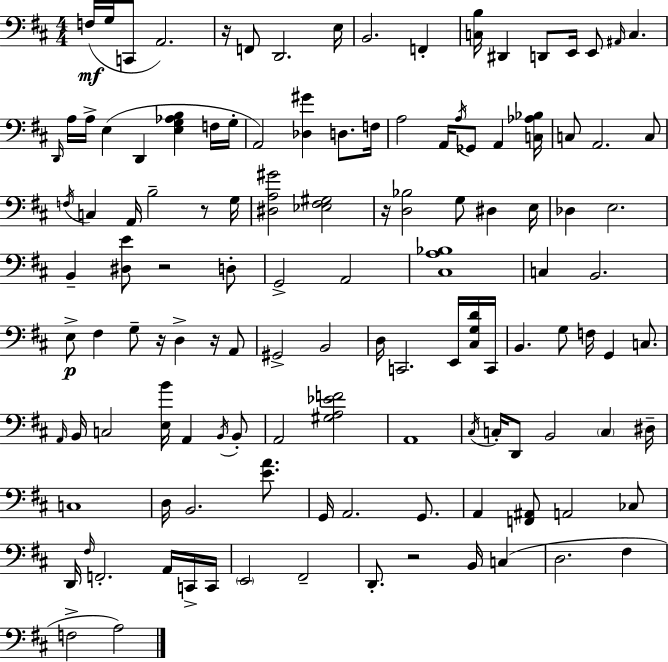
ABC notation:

X:1
T:
M:4/4
L:1/8
K:D clef=bass
(!mf!=F,/2 G,/2 =C,, A,,6) | z/2 =F,, D,,6 E,/2 | B,,6 .=F,,2 | [=C,B,]/2 ^D,,2 =D,, E,,/2 E,, {^A,,/2} =C,3 |
{D,,/2} A,/2 !accent!A,/2 (E,2 D,,2 [E,G,_A,B,]2 =F,/2 .G,/2 | A,,4) [_D,^G]2 =D,3/2 =F,/2 | A,4 A,,/2 {/A,/2} _G,, A,,2 [=C,_A,_B,]/2 | =C, A,,6 =C, |
{/=F,/2} =C,2 A,,/2 !tenuto!B,4 z G,/2 | [^D,A,^G]4 [_E,F,^G,]4 | z/2 [D,_B,]4 G, ^D,2 E,/2 | _D,2 E,6 |
!tenuto!B,,2 [^D,E] z4 .=D, | !accent!G,,4 A,,4 | [C,A,_B,]8 | =C,2 B,,6 |
!p!!accent!E, F,2 !tenuto!G, z/2 !accent!D,2 z/2 A,, | !accent!^G,,4 B,,4 | D,/2 =C,,6 E,,/2 [^C,G,D]/2 =C,,/2 | B,,3 G, =F,/2 G,,2 =C,3/2 |
{A,,/2} B,,/2 =C,4 [E,B]/2 A,,2 {/B,,/2} .B,, | A,,4 [^G,A,_E=F]4 | A,,8 | {/C,/2} .=C,/2 D,, B,,4 =C,2 !tenuto!^D,/2 |
=C,8 | D,/2 B,,6 [EA]3/2 | G,,/2 A,,6 G,,3/2 | A,,2 [=F,,^A,,] =A,,4 _C, |
D,,/2 {F,/2} .=F,,6 A,,/2 !accent!=C,,/2 =C,,/2 | E,,4 !tenuto!F,,4 | .D,,3/2 z4 B,,/2 (=C,2 | D,6 F,2 |
!accent!=F,4 A,4) |]